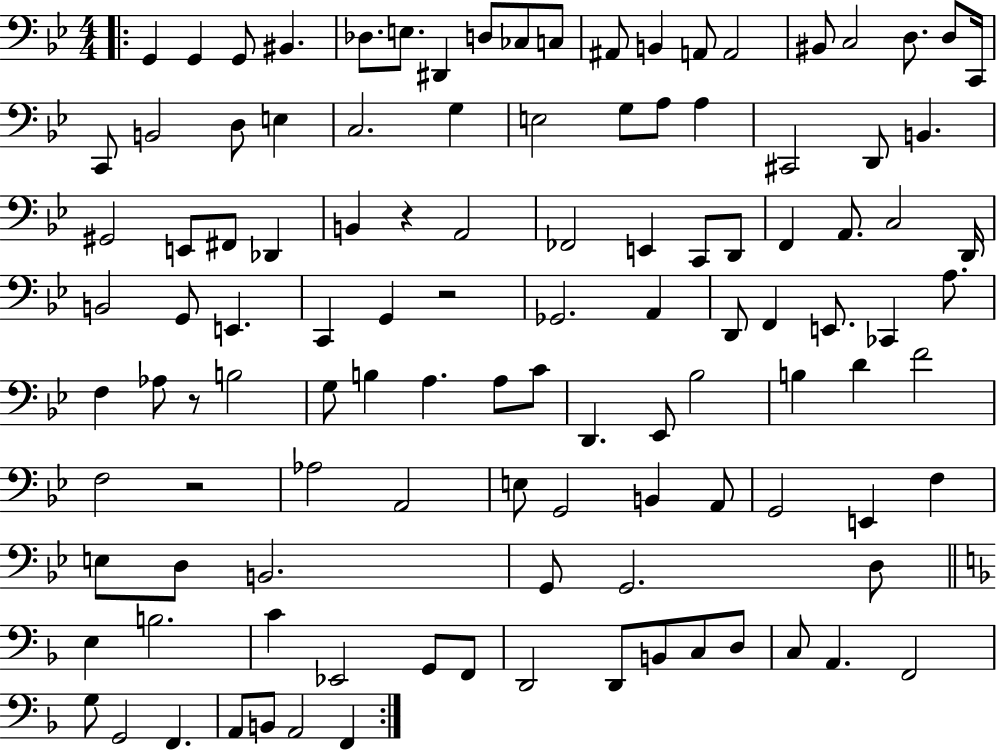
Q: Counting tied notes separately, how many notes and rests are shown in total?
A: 113